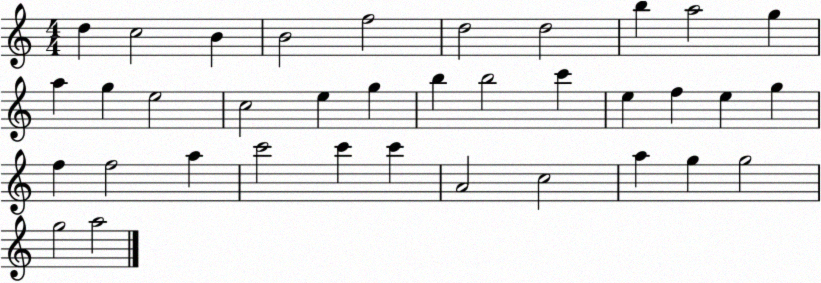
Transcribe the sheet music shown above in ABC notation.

X:1
T:
M:4/4
L:1/8
K:C
d2 c4 B2 | B4 f4 | d4 d4 | b2 a4 g2 |
a2 g2 e4 | c4 e2 g2 | b2 b4 c'2 | e2 f2 e2 g2 |
f2 f4 a2 | c'4 c'2 c'2 | A4 c4 | a2 g2 g4 |
g4 a4 |]